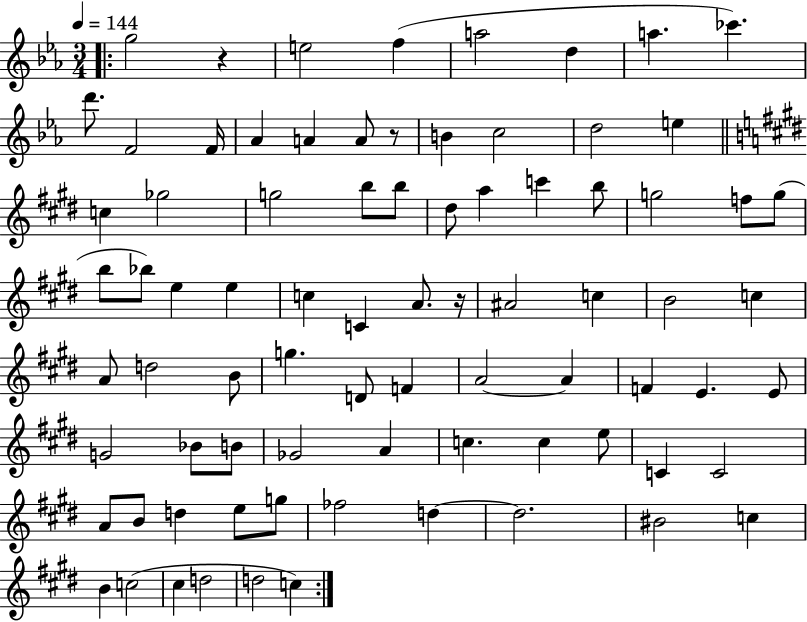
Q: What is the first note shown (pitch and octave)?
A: G5